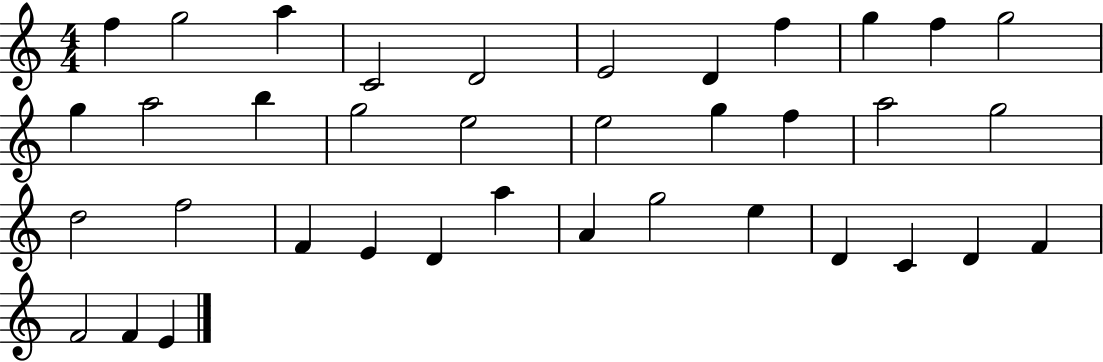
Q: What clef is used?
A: treble